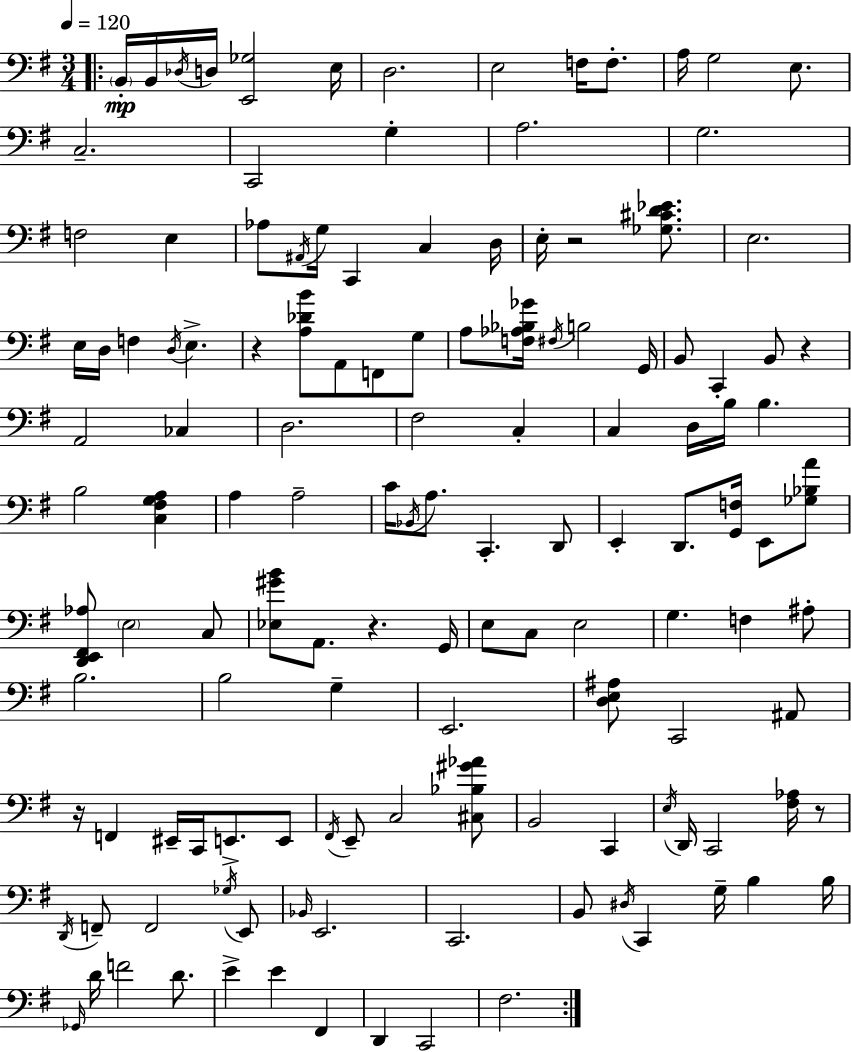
{
  \clef bass
  \numericTimeSignature
  \time 3/4
  \key e \minor
  \tempo 4 = 120
  \repeat volta 2 { \bar ".|:" \parenthesize b,16-.\mp b,16 \acciaccatura { des16 } d16 <e, ges>2 e16 | d2. | e2 f16 f8.-. | a16 g2 e8. | \break c2.-- | c,2 g4-. | a2. | g2. | \break f2 e4 | aes8 \acciaccatura { ais,16 } g16 c,4 c4 d16 | e16-. r2 <ges cis' d' ees'>8. | e2. | \break e16 d16 f4 \acciaccatura { d16 } e4.-> | r4 <a des' b'>8 a,8 f,8 g8 | a8 <f aes bes ges'>16 \acciaccatura { fis16 } b2 g,16 | b,8 c,4-. b,8 r4 | \break a,2 ces4 | d2. | fis2 c4-. | c4 d16 b16 b4. | \break b2 <c fis g a>4 | a4 a2-- | c'16 \acciaccatura { bes,16 } a8. c,4.-. d,8 | e,4-. d,8. <g, f>16 e,8 <ges bes a'>8 | \break <d, e, fis, aes>8 \parenthesize e2 c8 | <ees gis' b'>8 a,8. r4. g,16 | e8 c8 e2 | g4. f4 ais8-. | \break b2. | b2 g4-- | e,2. | <d e ais>8 c,2 ais,8 | \break r16 f,4 eis,16-- c,16 e,8.-> e,8 | \acciaccatura { fis,16 } e,8-- c2 <cis bes gis' aes'>8 | b,2 c,4 | \acciaccatura { e16 } d,16 c,2 <fis aes>16 r8 | \break \acciaccatura { d,16 } f,8-- f,2 \acciaccatura { ges16 } e,8 | \grace { bes,16 } e,2. | c,2. | b,8 \acciaccatura { dis16 } c,4 g16-- b4 b16 | \break \grace { ges,16 } d'16 f'2 d'8. | e'4-> e'4 fis,4 | d,4 c,2 | fis2. | \break }
}